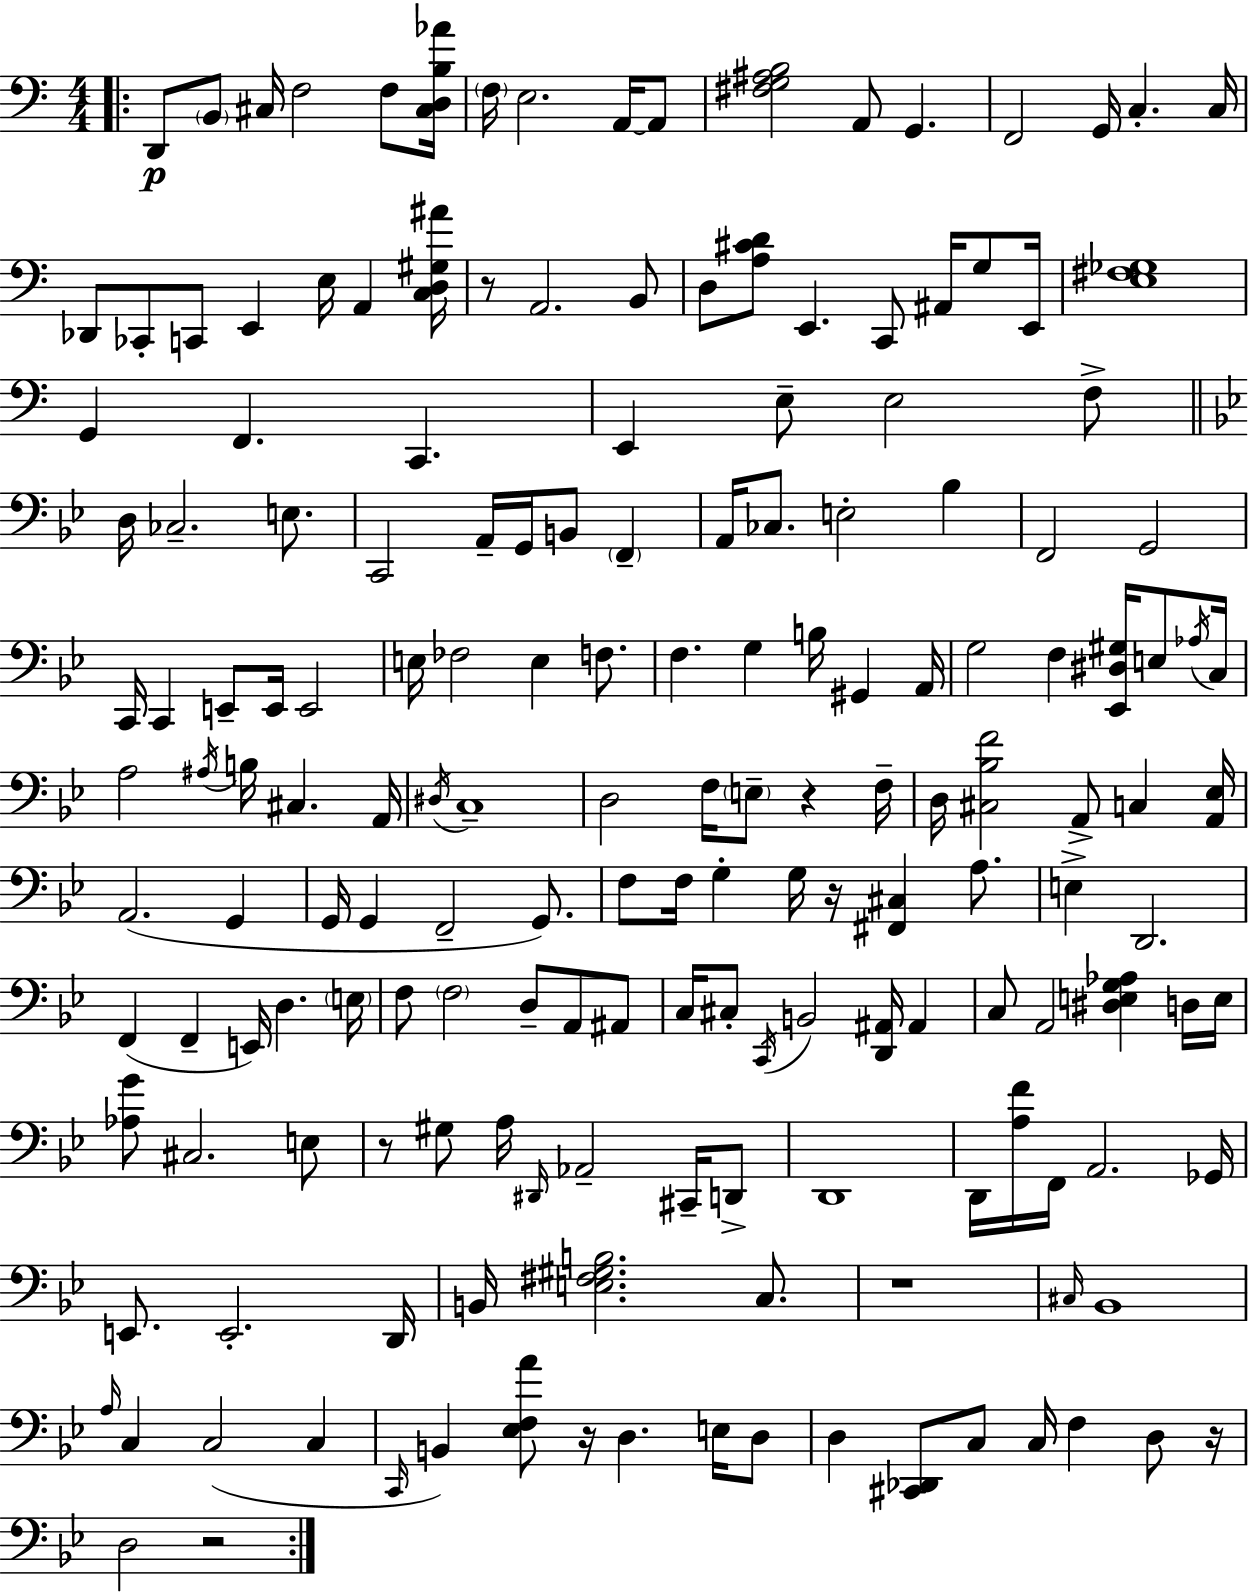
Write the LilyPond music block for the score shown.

{
  \clef bass
  \numericTimeSignature
  \time 4/4
  \key a \minor
  \repeat volta 2 { \bar ".|:" d,8\p \parenthesize b,8 cis16 f2 f8 <cis d b aes'>16 | \parenthesize f16 e2. a,16~ a,8 | <fis g ais b>2 a,8 g,4. | f,2 g,16 c4.-. c16 | \break des,8 ces,8-. c,8 e,4 e16 a,4 <c d gis ais'>16 | r8 a,2. b,8 | d8 <a cis' d'>8 e,4. c,8 ais,16 g8 e,16 | <e fis ges>1 | \break g,4 f,4. c,4. | e,4 e8-- e2 f8-> | \bar "||" \break \key g \minor d16 ces2.-- e8. | c,2 a,16-- g,16 b,8 \parenthesize f,4-- | a,16 ces8. e2-. bes4 | f,2 g,2 | \break c,16 c,4 e,8-- e,16 e,2 | e16 fes2 e4 f8. | f4. g4 b16 gis,4 a,16 | g2 f4 <ees, dis gis>16 e8 \acciaccatura { aes16 } c16 | \break a2 \acciaccatura { ais16 } b16 cis4. a,16 | \acciaccatura { dis16 } c1-- | d2 f16 \parenthesize e8-- r4 f16-- | d16 <cis bes f'>2 a,8-> c4 <a, ees>16 | \break a,2.( g,4 | g,16 g,4 f,2-- g,8.) | f8 f16 g4-. g16 r16 <fis, cis>4 a8. | e4-> d,2. | \break f,4( f,4-- e,16) d4. \parenthesize e16 | f8 \parenthesize f2 d8-- a,8 ais,8 | c16 cis8-. \acciaccatura { c,16 } b,2 <d, ais,>16 ais,4 | c8 a,2 <dis e g aes>4 d16 e16 | \break <aes g'>8 cis2. e8 | r8 gis8 a16 \grace { dis,16 } aes,2-- cis,16-- d,8-> | d,1 | d,16 <a f'>16 f,16 a,2. ges,16 | \break e,8. e,2.-. d,16 | b,16 <e fis gis b>2. c8. | r1 | \grace { cis16 } bes,1 | \break \grace { a16 } c4 c2( c4 | \grace { c,16 }) b,4 <ees f a'>8 r16 d4. e16 d8 | d4 <cis, des,>8 c8 c16 f4 d8 r16 | d2 r2 | \break }
}